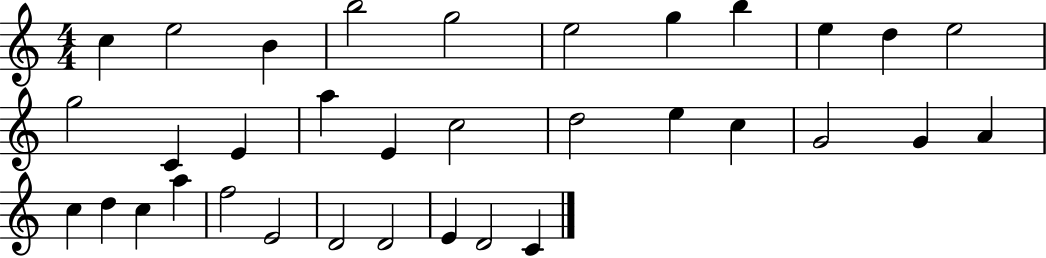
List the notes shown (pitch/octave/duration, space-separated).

C5/q E5/h B4/q B5/h G5/h E5/h G5/q B5/q E5/q D5/q E5/h G5/h C4/q E4/q A5/q E4/q C5/h D5/h E5/q C5/q G4/h G4/q A4/q C5/q D5/q C5/q A5/q F5/h E4/h D4/h D4/h E4/q D4/h C4/q